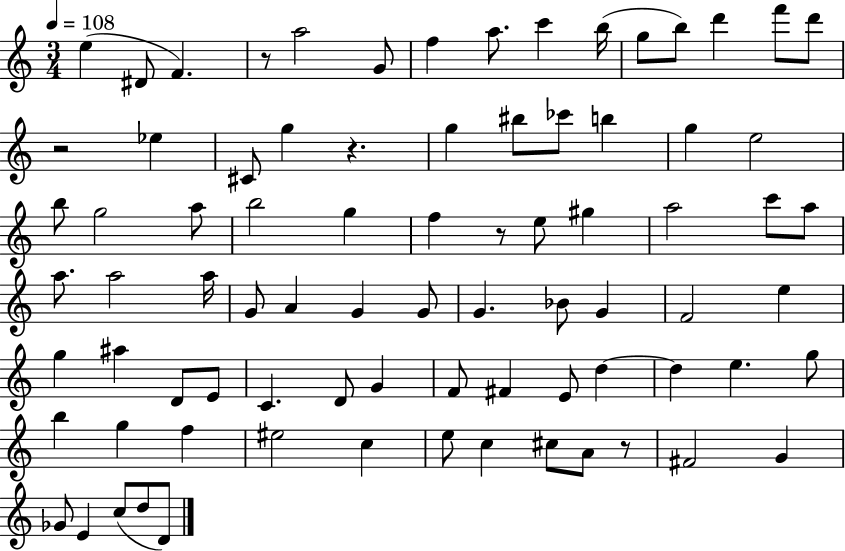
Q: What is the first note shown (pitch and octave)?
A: E5